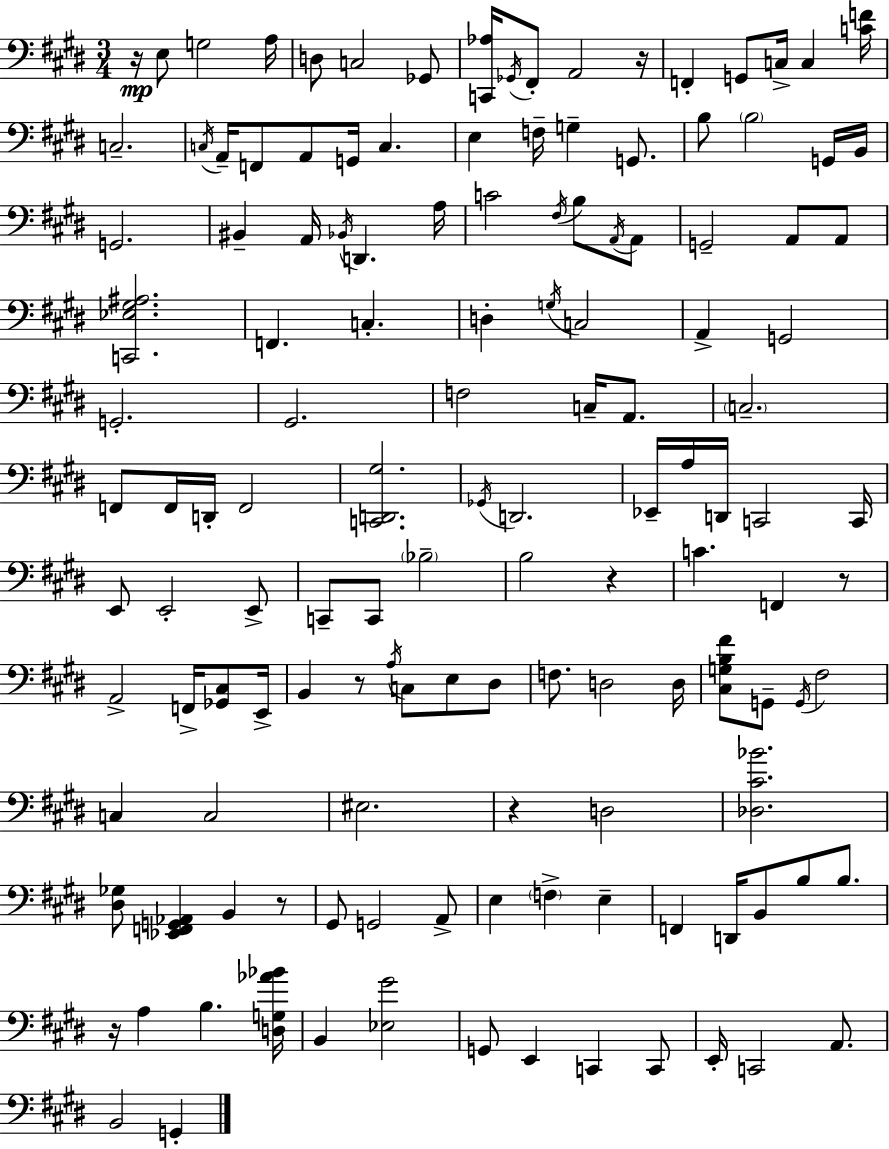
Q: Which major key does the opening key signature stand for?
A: E major